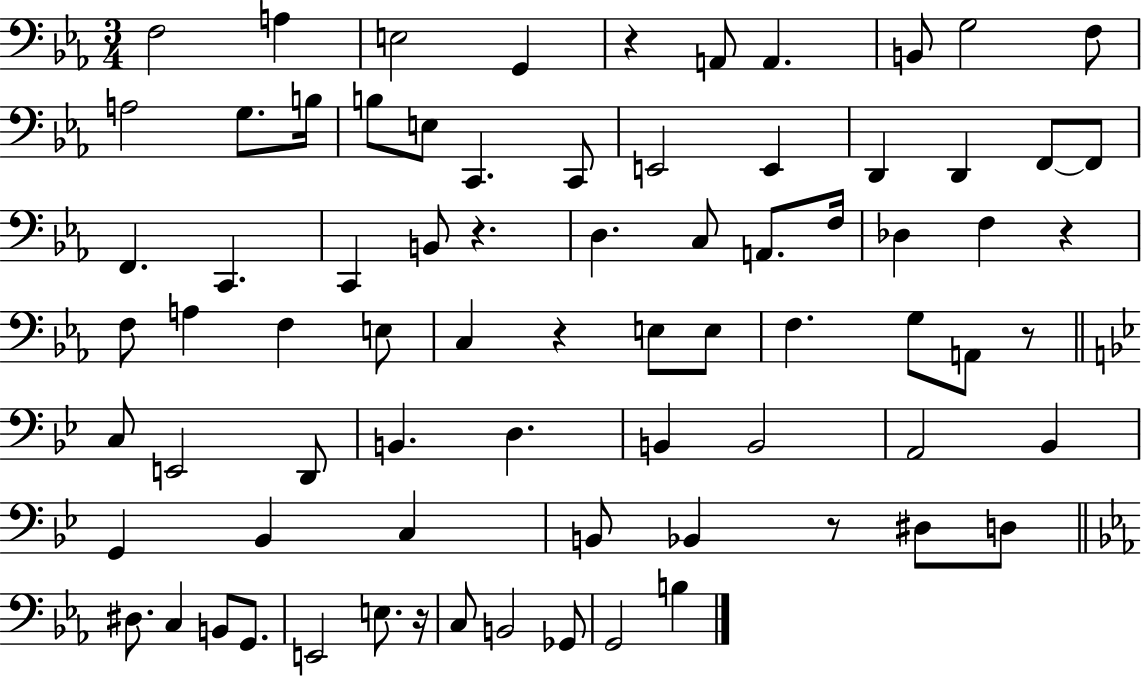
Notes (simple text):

F3/h A3/q E3/h G2/q R/q A2/e A2/q. B2/e G3/h F3/e A3/h G3/e. B3/s B3/e E3/e C2/q. C2/e E2/h E2/q D2/q D2/q F2/e F2/e F2/q. C2/q. C2/q B2/e R/q. D3/q. C3/e A2/e. F3/s Db3/q F3/q R/q F3/e A3/q F3/q E3/e C3/q R/q E3/e E3/e F3/q. G3/e A2/e R/e C3/e E2/h D2/e B2/q. D3/q. B2/q B2/h A2/h Bb2/q G2/q Bb2/q C3/q B2/e Bb2/q R/e D#3/e D3/e D#3/e. C3/q B2/e G2/e. E2/h E3/e. R/s C3/e B2/h Gb2/e G2/h B3/q